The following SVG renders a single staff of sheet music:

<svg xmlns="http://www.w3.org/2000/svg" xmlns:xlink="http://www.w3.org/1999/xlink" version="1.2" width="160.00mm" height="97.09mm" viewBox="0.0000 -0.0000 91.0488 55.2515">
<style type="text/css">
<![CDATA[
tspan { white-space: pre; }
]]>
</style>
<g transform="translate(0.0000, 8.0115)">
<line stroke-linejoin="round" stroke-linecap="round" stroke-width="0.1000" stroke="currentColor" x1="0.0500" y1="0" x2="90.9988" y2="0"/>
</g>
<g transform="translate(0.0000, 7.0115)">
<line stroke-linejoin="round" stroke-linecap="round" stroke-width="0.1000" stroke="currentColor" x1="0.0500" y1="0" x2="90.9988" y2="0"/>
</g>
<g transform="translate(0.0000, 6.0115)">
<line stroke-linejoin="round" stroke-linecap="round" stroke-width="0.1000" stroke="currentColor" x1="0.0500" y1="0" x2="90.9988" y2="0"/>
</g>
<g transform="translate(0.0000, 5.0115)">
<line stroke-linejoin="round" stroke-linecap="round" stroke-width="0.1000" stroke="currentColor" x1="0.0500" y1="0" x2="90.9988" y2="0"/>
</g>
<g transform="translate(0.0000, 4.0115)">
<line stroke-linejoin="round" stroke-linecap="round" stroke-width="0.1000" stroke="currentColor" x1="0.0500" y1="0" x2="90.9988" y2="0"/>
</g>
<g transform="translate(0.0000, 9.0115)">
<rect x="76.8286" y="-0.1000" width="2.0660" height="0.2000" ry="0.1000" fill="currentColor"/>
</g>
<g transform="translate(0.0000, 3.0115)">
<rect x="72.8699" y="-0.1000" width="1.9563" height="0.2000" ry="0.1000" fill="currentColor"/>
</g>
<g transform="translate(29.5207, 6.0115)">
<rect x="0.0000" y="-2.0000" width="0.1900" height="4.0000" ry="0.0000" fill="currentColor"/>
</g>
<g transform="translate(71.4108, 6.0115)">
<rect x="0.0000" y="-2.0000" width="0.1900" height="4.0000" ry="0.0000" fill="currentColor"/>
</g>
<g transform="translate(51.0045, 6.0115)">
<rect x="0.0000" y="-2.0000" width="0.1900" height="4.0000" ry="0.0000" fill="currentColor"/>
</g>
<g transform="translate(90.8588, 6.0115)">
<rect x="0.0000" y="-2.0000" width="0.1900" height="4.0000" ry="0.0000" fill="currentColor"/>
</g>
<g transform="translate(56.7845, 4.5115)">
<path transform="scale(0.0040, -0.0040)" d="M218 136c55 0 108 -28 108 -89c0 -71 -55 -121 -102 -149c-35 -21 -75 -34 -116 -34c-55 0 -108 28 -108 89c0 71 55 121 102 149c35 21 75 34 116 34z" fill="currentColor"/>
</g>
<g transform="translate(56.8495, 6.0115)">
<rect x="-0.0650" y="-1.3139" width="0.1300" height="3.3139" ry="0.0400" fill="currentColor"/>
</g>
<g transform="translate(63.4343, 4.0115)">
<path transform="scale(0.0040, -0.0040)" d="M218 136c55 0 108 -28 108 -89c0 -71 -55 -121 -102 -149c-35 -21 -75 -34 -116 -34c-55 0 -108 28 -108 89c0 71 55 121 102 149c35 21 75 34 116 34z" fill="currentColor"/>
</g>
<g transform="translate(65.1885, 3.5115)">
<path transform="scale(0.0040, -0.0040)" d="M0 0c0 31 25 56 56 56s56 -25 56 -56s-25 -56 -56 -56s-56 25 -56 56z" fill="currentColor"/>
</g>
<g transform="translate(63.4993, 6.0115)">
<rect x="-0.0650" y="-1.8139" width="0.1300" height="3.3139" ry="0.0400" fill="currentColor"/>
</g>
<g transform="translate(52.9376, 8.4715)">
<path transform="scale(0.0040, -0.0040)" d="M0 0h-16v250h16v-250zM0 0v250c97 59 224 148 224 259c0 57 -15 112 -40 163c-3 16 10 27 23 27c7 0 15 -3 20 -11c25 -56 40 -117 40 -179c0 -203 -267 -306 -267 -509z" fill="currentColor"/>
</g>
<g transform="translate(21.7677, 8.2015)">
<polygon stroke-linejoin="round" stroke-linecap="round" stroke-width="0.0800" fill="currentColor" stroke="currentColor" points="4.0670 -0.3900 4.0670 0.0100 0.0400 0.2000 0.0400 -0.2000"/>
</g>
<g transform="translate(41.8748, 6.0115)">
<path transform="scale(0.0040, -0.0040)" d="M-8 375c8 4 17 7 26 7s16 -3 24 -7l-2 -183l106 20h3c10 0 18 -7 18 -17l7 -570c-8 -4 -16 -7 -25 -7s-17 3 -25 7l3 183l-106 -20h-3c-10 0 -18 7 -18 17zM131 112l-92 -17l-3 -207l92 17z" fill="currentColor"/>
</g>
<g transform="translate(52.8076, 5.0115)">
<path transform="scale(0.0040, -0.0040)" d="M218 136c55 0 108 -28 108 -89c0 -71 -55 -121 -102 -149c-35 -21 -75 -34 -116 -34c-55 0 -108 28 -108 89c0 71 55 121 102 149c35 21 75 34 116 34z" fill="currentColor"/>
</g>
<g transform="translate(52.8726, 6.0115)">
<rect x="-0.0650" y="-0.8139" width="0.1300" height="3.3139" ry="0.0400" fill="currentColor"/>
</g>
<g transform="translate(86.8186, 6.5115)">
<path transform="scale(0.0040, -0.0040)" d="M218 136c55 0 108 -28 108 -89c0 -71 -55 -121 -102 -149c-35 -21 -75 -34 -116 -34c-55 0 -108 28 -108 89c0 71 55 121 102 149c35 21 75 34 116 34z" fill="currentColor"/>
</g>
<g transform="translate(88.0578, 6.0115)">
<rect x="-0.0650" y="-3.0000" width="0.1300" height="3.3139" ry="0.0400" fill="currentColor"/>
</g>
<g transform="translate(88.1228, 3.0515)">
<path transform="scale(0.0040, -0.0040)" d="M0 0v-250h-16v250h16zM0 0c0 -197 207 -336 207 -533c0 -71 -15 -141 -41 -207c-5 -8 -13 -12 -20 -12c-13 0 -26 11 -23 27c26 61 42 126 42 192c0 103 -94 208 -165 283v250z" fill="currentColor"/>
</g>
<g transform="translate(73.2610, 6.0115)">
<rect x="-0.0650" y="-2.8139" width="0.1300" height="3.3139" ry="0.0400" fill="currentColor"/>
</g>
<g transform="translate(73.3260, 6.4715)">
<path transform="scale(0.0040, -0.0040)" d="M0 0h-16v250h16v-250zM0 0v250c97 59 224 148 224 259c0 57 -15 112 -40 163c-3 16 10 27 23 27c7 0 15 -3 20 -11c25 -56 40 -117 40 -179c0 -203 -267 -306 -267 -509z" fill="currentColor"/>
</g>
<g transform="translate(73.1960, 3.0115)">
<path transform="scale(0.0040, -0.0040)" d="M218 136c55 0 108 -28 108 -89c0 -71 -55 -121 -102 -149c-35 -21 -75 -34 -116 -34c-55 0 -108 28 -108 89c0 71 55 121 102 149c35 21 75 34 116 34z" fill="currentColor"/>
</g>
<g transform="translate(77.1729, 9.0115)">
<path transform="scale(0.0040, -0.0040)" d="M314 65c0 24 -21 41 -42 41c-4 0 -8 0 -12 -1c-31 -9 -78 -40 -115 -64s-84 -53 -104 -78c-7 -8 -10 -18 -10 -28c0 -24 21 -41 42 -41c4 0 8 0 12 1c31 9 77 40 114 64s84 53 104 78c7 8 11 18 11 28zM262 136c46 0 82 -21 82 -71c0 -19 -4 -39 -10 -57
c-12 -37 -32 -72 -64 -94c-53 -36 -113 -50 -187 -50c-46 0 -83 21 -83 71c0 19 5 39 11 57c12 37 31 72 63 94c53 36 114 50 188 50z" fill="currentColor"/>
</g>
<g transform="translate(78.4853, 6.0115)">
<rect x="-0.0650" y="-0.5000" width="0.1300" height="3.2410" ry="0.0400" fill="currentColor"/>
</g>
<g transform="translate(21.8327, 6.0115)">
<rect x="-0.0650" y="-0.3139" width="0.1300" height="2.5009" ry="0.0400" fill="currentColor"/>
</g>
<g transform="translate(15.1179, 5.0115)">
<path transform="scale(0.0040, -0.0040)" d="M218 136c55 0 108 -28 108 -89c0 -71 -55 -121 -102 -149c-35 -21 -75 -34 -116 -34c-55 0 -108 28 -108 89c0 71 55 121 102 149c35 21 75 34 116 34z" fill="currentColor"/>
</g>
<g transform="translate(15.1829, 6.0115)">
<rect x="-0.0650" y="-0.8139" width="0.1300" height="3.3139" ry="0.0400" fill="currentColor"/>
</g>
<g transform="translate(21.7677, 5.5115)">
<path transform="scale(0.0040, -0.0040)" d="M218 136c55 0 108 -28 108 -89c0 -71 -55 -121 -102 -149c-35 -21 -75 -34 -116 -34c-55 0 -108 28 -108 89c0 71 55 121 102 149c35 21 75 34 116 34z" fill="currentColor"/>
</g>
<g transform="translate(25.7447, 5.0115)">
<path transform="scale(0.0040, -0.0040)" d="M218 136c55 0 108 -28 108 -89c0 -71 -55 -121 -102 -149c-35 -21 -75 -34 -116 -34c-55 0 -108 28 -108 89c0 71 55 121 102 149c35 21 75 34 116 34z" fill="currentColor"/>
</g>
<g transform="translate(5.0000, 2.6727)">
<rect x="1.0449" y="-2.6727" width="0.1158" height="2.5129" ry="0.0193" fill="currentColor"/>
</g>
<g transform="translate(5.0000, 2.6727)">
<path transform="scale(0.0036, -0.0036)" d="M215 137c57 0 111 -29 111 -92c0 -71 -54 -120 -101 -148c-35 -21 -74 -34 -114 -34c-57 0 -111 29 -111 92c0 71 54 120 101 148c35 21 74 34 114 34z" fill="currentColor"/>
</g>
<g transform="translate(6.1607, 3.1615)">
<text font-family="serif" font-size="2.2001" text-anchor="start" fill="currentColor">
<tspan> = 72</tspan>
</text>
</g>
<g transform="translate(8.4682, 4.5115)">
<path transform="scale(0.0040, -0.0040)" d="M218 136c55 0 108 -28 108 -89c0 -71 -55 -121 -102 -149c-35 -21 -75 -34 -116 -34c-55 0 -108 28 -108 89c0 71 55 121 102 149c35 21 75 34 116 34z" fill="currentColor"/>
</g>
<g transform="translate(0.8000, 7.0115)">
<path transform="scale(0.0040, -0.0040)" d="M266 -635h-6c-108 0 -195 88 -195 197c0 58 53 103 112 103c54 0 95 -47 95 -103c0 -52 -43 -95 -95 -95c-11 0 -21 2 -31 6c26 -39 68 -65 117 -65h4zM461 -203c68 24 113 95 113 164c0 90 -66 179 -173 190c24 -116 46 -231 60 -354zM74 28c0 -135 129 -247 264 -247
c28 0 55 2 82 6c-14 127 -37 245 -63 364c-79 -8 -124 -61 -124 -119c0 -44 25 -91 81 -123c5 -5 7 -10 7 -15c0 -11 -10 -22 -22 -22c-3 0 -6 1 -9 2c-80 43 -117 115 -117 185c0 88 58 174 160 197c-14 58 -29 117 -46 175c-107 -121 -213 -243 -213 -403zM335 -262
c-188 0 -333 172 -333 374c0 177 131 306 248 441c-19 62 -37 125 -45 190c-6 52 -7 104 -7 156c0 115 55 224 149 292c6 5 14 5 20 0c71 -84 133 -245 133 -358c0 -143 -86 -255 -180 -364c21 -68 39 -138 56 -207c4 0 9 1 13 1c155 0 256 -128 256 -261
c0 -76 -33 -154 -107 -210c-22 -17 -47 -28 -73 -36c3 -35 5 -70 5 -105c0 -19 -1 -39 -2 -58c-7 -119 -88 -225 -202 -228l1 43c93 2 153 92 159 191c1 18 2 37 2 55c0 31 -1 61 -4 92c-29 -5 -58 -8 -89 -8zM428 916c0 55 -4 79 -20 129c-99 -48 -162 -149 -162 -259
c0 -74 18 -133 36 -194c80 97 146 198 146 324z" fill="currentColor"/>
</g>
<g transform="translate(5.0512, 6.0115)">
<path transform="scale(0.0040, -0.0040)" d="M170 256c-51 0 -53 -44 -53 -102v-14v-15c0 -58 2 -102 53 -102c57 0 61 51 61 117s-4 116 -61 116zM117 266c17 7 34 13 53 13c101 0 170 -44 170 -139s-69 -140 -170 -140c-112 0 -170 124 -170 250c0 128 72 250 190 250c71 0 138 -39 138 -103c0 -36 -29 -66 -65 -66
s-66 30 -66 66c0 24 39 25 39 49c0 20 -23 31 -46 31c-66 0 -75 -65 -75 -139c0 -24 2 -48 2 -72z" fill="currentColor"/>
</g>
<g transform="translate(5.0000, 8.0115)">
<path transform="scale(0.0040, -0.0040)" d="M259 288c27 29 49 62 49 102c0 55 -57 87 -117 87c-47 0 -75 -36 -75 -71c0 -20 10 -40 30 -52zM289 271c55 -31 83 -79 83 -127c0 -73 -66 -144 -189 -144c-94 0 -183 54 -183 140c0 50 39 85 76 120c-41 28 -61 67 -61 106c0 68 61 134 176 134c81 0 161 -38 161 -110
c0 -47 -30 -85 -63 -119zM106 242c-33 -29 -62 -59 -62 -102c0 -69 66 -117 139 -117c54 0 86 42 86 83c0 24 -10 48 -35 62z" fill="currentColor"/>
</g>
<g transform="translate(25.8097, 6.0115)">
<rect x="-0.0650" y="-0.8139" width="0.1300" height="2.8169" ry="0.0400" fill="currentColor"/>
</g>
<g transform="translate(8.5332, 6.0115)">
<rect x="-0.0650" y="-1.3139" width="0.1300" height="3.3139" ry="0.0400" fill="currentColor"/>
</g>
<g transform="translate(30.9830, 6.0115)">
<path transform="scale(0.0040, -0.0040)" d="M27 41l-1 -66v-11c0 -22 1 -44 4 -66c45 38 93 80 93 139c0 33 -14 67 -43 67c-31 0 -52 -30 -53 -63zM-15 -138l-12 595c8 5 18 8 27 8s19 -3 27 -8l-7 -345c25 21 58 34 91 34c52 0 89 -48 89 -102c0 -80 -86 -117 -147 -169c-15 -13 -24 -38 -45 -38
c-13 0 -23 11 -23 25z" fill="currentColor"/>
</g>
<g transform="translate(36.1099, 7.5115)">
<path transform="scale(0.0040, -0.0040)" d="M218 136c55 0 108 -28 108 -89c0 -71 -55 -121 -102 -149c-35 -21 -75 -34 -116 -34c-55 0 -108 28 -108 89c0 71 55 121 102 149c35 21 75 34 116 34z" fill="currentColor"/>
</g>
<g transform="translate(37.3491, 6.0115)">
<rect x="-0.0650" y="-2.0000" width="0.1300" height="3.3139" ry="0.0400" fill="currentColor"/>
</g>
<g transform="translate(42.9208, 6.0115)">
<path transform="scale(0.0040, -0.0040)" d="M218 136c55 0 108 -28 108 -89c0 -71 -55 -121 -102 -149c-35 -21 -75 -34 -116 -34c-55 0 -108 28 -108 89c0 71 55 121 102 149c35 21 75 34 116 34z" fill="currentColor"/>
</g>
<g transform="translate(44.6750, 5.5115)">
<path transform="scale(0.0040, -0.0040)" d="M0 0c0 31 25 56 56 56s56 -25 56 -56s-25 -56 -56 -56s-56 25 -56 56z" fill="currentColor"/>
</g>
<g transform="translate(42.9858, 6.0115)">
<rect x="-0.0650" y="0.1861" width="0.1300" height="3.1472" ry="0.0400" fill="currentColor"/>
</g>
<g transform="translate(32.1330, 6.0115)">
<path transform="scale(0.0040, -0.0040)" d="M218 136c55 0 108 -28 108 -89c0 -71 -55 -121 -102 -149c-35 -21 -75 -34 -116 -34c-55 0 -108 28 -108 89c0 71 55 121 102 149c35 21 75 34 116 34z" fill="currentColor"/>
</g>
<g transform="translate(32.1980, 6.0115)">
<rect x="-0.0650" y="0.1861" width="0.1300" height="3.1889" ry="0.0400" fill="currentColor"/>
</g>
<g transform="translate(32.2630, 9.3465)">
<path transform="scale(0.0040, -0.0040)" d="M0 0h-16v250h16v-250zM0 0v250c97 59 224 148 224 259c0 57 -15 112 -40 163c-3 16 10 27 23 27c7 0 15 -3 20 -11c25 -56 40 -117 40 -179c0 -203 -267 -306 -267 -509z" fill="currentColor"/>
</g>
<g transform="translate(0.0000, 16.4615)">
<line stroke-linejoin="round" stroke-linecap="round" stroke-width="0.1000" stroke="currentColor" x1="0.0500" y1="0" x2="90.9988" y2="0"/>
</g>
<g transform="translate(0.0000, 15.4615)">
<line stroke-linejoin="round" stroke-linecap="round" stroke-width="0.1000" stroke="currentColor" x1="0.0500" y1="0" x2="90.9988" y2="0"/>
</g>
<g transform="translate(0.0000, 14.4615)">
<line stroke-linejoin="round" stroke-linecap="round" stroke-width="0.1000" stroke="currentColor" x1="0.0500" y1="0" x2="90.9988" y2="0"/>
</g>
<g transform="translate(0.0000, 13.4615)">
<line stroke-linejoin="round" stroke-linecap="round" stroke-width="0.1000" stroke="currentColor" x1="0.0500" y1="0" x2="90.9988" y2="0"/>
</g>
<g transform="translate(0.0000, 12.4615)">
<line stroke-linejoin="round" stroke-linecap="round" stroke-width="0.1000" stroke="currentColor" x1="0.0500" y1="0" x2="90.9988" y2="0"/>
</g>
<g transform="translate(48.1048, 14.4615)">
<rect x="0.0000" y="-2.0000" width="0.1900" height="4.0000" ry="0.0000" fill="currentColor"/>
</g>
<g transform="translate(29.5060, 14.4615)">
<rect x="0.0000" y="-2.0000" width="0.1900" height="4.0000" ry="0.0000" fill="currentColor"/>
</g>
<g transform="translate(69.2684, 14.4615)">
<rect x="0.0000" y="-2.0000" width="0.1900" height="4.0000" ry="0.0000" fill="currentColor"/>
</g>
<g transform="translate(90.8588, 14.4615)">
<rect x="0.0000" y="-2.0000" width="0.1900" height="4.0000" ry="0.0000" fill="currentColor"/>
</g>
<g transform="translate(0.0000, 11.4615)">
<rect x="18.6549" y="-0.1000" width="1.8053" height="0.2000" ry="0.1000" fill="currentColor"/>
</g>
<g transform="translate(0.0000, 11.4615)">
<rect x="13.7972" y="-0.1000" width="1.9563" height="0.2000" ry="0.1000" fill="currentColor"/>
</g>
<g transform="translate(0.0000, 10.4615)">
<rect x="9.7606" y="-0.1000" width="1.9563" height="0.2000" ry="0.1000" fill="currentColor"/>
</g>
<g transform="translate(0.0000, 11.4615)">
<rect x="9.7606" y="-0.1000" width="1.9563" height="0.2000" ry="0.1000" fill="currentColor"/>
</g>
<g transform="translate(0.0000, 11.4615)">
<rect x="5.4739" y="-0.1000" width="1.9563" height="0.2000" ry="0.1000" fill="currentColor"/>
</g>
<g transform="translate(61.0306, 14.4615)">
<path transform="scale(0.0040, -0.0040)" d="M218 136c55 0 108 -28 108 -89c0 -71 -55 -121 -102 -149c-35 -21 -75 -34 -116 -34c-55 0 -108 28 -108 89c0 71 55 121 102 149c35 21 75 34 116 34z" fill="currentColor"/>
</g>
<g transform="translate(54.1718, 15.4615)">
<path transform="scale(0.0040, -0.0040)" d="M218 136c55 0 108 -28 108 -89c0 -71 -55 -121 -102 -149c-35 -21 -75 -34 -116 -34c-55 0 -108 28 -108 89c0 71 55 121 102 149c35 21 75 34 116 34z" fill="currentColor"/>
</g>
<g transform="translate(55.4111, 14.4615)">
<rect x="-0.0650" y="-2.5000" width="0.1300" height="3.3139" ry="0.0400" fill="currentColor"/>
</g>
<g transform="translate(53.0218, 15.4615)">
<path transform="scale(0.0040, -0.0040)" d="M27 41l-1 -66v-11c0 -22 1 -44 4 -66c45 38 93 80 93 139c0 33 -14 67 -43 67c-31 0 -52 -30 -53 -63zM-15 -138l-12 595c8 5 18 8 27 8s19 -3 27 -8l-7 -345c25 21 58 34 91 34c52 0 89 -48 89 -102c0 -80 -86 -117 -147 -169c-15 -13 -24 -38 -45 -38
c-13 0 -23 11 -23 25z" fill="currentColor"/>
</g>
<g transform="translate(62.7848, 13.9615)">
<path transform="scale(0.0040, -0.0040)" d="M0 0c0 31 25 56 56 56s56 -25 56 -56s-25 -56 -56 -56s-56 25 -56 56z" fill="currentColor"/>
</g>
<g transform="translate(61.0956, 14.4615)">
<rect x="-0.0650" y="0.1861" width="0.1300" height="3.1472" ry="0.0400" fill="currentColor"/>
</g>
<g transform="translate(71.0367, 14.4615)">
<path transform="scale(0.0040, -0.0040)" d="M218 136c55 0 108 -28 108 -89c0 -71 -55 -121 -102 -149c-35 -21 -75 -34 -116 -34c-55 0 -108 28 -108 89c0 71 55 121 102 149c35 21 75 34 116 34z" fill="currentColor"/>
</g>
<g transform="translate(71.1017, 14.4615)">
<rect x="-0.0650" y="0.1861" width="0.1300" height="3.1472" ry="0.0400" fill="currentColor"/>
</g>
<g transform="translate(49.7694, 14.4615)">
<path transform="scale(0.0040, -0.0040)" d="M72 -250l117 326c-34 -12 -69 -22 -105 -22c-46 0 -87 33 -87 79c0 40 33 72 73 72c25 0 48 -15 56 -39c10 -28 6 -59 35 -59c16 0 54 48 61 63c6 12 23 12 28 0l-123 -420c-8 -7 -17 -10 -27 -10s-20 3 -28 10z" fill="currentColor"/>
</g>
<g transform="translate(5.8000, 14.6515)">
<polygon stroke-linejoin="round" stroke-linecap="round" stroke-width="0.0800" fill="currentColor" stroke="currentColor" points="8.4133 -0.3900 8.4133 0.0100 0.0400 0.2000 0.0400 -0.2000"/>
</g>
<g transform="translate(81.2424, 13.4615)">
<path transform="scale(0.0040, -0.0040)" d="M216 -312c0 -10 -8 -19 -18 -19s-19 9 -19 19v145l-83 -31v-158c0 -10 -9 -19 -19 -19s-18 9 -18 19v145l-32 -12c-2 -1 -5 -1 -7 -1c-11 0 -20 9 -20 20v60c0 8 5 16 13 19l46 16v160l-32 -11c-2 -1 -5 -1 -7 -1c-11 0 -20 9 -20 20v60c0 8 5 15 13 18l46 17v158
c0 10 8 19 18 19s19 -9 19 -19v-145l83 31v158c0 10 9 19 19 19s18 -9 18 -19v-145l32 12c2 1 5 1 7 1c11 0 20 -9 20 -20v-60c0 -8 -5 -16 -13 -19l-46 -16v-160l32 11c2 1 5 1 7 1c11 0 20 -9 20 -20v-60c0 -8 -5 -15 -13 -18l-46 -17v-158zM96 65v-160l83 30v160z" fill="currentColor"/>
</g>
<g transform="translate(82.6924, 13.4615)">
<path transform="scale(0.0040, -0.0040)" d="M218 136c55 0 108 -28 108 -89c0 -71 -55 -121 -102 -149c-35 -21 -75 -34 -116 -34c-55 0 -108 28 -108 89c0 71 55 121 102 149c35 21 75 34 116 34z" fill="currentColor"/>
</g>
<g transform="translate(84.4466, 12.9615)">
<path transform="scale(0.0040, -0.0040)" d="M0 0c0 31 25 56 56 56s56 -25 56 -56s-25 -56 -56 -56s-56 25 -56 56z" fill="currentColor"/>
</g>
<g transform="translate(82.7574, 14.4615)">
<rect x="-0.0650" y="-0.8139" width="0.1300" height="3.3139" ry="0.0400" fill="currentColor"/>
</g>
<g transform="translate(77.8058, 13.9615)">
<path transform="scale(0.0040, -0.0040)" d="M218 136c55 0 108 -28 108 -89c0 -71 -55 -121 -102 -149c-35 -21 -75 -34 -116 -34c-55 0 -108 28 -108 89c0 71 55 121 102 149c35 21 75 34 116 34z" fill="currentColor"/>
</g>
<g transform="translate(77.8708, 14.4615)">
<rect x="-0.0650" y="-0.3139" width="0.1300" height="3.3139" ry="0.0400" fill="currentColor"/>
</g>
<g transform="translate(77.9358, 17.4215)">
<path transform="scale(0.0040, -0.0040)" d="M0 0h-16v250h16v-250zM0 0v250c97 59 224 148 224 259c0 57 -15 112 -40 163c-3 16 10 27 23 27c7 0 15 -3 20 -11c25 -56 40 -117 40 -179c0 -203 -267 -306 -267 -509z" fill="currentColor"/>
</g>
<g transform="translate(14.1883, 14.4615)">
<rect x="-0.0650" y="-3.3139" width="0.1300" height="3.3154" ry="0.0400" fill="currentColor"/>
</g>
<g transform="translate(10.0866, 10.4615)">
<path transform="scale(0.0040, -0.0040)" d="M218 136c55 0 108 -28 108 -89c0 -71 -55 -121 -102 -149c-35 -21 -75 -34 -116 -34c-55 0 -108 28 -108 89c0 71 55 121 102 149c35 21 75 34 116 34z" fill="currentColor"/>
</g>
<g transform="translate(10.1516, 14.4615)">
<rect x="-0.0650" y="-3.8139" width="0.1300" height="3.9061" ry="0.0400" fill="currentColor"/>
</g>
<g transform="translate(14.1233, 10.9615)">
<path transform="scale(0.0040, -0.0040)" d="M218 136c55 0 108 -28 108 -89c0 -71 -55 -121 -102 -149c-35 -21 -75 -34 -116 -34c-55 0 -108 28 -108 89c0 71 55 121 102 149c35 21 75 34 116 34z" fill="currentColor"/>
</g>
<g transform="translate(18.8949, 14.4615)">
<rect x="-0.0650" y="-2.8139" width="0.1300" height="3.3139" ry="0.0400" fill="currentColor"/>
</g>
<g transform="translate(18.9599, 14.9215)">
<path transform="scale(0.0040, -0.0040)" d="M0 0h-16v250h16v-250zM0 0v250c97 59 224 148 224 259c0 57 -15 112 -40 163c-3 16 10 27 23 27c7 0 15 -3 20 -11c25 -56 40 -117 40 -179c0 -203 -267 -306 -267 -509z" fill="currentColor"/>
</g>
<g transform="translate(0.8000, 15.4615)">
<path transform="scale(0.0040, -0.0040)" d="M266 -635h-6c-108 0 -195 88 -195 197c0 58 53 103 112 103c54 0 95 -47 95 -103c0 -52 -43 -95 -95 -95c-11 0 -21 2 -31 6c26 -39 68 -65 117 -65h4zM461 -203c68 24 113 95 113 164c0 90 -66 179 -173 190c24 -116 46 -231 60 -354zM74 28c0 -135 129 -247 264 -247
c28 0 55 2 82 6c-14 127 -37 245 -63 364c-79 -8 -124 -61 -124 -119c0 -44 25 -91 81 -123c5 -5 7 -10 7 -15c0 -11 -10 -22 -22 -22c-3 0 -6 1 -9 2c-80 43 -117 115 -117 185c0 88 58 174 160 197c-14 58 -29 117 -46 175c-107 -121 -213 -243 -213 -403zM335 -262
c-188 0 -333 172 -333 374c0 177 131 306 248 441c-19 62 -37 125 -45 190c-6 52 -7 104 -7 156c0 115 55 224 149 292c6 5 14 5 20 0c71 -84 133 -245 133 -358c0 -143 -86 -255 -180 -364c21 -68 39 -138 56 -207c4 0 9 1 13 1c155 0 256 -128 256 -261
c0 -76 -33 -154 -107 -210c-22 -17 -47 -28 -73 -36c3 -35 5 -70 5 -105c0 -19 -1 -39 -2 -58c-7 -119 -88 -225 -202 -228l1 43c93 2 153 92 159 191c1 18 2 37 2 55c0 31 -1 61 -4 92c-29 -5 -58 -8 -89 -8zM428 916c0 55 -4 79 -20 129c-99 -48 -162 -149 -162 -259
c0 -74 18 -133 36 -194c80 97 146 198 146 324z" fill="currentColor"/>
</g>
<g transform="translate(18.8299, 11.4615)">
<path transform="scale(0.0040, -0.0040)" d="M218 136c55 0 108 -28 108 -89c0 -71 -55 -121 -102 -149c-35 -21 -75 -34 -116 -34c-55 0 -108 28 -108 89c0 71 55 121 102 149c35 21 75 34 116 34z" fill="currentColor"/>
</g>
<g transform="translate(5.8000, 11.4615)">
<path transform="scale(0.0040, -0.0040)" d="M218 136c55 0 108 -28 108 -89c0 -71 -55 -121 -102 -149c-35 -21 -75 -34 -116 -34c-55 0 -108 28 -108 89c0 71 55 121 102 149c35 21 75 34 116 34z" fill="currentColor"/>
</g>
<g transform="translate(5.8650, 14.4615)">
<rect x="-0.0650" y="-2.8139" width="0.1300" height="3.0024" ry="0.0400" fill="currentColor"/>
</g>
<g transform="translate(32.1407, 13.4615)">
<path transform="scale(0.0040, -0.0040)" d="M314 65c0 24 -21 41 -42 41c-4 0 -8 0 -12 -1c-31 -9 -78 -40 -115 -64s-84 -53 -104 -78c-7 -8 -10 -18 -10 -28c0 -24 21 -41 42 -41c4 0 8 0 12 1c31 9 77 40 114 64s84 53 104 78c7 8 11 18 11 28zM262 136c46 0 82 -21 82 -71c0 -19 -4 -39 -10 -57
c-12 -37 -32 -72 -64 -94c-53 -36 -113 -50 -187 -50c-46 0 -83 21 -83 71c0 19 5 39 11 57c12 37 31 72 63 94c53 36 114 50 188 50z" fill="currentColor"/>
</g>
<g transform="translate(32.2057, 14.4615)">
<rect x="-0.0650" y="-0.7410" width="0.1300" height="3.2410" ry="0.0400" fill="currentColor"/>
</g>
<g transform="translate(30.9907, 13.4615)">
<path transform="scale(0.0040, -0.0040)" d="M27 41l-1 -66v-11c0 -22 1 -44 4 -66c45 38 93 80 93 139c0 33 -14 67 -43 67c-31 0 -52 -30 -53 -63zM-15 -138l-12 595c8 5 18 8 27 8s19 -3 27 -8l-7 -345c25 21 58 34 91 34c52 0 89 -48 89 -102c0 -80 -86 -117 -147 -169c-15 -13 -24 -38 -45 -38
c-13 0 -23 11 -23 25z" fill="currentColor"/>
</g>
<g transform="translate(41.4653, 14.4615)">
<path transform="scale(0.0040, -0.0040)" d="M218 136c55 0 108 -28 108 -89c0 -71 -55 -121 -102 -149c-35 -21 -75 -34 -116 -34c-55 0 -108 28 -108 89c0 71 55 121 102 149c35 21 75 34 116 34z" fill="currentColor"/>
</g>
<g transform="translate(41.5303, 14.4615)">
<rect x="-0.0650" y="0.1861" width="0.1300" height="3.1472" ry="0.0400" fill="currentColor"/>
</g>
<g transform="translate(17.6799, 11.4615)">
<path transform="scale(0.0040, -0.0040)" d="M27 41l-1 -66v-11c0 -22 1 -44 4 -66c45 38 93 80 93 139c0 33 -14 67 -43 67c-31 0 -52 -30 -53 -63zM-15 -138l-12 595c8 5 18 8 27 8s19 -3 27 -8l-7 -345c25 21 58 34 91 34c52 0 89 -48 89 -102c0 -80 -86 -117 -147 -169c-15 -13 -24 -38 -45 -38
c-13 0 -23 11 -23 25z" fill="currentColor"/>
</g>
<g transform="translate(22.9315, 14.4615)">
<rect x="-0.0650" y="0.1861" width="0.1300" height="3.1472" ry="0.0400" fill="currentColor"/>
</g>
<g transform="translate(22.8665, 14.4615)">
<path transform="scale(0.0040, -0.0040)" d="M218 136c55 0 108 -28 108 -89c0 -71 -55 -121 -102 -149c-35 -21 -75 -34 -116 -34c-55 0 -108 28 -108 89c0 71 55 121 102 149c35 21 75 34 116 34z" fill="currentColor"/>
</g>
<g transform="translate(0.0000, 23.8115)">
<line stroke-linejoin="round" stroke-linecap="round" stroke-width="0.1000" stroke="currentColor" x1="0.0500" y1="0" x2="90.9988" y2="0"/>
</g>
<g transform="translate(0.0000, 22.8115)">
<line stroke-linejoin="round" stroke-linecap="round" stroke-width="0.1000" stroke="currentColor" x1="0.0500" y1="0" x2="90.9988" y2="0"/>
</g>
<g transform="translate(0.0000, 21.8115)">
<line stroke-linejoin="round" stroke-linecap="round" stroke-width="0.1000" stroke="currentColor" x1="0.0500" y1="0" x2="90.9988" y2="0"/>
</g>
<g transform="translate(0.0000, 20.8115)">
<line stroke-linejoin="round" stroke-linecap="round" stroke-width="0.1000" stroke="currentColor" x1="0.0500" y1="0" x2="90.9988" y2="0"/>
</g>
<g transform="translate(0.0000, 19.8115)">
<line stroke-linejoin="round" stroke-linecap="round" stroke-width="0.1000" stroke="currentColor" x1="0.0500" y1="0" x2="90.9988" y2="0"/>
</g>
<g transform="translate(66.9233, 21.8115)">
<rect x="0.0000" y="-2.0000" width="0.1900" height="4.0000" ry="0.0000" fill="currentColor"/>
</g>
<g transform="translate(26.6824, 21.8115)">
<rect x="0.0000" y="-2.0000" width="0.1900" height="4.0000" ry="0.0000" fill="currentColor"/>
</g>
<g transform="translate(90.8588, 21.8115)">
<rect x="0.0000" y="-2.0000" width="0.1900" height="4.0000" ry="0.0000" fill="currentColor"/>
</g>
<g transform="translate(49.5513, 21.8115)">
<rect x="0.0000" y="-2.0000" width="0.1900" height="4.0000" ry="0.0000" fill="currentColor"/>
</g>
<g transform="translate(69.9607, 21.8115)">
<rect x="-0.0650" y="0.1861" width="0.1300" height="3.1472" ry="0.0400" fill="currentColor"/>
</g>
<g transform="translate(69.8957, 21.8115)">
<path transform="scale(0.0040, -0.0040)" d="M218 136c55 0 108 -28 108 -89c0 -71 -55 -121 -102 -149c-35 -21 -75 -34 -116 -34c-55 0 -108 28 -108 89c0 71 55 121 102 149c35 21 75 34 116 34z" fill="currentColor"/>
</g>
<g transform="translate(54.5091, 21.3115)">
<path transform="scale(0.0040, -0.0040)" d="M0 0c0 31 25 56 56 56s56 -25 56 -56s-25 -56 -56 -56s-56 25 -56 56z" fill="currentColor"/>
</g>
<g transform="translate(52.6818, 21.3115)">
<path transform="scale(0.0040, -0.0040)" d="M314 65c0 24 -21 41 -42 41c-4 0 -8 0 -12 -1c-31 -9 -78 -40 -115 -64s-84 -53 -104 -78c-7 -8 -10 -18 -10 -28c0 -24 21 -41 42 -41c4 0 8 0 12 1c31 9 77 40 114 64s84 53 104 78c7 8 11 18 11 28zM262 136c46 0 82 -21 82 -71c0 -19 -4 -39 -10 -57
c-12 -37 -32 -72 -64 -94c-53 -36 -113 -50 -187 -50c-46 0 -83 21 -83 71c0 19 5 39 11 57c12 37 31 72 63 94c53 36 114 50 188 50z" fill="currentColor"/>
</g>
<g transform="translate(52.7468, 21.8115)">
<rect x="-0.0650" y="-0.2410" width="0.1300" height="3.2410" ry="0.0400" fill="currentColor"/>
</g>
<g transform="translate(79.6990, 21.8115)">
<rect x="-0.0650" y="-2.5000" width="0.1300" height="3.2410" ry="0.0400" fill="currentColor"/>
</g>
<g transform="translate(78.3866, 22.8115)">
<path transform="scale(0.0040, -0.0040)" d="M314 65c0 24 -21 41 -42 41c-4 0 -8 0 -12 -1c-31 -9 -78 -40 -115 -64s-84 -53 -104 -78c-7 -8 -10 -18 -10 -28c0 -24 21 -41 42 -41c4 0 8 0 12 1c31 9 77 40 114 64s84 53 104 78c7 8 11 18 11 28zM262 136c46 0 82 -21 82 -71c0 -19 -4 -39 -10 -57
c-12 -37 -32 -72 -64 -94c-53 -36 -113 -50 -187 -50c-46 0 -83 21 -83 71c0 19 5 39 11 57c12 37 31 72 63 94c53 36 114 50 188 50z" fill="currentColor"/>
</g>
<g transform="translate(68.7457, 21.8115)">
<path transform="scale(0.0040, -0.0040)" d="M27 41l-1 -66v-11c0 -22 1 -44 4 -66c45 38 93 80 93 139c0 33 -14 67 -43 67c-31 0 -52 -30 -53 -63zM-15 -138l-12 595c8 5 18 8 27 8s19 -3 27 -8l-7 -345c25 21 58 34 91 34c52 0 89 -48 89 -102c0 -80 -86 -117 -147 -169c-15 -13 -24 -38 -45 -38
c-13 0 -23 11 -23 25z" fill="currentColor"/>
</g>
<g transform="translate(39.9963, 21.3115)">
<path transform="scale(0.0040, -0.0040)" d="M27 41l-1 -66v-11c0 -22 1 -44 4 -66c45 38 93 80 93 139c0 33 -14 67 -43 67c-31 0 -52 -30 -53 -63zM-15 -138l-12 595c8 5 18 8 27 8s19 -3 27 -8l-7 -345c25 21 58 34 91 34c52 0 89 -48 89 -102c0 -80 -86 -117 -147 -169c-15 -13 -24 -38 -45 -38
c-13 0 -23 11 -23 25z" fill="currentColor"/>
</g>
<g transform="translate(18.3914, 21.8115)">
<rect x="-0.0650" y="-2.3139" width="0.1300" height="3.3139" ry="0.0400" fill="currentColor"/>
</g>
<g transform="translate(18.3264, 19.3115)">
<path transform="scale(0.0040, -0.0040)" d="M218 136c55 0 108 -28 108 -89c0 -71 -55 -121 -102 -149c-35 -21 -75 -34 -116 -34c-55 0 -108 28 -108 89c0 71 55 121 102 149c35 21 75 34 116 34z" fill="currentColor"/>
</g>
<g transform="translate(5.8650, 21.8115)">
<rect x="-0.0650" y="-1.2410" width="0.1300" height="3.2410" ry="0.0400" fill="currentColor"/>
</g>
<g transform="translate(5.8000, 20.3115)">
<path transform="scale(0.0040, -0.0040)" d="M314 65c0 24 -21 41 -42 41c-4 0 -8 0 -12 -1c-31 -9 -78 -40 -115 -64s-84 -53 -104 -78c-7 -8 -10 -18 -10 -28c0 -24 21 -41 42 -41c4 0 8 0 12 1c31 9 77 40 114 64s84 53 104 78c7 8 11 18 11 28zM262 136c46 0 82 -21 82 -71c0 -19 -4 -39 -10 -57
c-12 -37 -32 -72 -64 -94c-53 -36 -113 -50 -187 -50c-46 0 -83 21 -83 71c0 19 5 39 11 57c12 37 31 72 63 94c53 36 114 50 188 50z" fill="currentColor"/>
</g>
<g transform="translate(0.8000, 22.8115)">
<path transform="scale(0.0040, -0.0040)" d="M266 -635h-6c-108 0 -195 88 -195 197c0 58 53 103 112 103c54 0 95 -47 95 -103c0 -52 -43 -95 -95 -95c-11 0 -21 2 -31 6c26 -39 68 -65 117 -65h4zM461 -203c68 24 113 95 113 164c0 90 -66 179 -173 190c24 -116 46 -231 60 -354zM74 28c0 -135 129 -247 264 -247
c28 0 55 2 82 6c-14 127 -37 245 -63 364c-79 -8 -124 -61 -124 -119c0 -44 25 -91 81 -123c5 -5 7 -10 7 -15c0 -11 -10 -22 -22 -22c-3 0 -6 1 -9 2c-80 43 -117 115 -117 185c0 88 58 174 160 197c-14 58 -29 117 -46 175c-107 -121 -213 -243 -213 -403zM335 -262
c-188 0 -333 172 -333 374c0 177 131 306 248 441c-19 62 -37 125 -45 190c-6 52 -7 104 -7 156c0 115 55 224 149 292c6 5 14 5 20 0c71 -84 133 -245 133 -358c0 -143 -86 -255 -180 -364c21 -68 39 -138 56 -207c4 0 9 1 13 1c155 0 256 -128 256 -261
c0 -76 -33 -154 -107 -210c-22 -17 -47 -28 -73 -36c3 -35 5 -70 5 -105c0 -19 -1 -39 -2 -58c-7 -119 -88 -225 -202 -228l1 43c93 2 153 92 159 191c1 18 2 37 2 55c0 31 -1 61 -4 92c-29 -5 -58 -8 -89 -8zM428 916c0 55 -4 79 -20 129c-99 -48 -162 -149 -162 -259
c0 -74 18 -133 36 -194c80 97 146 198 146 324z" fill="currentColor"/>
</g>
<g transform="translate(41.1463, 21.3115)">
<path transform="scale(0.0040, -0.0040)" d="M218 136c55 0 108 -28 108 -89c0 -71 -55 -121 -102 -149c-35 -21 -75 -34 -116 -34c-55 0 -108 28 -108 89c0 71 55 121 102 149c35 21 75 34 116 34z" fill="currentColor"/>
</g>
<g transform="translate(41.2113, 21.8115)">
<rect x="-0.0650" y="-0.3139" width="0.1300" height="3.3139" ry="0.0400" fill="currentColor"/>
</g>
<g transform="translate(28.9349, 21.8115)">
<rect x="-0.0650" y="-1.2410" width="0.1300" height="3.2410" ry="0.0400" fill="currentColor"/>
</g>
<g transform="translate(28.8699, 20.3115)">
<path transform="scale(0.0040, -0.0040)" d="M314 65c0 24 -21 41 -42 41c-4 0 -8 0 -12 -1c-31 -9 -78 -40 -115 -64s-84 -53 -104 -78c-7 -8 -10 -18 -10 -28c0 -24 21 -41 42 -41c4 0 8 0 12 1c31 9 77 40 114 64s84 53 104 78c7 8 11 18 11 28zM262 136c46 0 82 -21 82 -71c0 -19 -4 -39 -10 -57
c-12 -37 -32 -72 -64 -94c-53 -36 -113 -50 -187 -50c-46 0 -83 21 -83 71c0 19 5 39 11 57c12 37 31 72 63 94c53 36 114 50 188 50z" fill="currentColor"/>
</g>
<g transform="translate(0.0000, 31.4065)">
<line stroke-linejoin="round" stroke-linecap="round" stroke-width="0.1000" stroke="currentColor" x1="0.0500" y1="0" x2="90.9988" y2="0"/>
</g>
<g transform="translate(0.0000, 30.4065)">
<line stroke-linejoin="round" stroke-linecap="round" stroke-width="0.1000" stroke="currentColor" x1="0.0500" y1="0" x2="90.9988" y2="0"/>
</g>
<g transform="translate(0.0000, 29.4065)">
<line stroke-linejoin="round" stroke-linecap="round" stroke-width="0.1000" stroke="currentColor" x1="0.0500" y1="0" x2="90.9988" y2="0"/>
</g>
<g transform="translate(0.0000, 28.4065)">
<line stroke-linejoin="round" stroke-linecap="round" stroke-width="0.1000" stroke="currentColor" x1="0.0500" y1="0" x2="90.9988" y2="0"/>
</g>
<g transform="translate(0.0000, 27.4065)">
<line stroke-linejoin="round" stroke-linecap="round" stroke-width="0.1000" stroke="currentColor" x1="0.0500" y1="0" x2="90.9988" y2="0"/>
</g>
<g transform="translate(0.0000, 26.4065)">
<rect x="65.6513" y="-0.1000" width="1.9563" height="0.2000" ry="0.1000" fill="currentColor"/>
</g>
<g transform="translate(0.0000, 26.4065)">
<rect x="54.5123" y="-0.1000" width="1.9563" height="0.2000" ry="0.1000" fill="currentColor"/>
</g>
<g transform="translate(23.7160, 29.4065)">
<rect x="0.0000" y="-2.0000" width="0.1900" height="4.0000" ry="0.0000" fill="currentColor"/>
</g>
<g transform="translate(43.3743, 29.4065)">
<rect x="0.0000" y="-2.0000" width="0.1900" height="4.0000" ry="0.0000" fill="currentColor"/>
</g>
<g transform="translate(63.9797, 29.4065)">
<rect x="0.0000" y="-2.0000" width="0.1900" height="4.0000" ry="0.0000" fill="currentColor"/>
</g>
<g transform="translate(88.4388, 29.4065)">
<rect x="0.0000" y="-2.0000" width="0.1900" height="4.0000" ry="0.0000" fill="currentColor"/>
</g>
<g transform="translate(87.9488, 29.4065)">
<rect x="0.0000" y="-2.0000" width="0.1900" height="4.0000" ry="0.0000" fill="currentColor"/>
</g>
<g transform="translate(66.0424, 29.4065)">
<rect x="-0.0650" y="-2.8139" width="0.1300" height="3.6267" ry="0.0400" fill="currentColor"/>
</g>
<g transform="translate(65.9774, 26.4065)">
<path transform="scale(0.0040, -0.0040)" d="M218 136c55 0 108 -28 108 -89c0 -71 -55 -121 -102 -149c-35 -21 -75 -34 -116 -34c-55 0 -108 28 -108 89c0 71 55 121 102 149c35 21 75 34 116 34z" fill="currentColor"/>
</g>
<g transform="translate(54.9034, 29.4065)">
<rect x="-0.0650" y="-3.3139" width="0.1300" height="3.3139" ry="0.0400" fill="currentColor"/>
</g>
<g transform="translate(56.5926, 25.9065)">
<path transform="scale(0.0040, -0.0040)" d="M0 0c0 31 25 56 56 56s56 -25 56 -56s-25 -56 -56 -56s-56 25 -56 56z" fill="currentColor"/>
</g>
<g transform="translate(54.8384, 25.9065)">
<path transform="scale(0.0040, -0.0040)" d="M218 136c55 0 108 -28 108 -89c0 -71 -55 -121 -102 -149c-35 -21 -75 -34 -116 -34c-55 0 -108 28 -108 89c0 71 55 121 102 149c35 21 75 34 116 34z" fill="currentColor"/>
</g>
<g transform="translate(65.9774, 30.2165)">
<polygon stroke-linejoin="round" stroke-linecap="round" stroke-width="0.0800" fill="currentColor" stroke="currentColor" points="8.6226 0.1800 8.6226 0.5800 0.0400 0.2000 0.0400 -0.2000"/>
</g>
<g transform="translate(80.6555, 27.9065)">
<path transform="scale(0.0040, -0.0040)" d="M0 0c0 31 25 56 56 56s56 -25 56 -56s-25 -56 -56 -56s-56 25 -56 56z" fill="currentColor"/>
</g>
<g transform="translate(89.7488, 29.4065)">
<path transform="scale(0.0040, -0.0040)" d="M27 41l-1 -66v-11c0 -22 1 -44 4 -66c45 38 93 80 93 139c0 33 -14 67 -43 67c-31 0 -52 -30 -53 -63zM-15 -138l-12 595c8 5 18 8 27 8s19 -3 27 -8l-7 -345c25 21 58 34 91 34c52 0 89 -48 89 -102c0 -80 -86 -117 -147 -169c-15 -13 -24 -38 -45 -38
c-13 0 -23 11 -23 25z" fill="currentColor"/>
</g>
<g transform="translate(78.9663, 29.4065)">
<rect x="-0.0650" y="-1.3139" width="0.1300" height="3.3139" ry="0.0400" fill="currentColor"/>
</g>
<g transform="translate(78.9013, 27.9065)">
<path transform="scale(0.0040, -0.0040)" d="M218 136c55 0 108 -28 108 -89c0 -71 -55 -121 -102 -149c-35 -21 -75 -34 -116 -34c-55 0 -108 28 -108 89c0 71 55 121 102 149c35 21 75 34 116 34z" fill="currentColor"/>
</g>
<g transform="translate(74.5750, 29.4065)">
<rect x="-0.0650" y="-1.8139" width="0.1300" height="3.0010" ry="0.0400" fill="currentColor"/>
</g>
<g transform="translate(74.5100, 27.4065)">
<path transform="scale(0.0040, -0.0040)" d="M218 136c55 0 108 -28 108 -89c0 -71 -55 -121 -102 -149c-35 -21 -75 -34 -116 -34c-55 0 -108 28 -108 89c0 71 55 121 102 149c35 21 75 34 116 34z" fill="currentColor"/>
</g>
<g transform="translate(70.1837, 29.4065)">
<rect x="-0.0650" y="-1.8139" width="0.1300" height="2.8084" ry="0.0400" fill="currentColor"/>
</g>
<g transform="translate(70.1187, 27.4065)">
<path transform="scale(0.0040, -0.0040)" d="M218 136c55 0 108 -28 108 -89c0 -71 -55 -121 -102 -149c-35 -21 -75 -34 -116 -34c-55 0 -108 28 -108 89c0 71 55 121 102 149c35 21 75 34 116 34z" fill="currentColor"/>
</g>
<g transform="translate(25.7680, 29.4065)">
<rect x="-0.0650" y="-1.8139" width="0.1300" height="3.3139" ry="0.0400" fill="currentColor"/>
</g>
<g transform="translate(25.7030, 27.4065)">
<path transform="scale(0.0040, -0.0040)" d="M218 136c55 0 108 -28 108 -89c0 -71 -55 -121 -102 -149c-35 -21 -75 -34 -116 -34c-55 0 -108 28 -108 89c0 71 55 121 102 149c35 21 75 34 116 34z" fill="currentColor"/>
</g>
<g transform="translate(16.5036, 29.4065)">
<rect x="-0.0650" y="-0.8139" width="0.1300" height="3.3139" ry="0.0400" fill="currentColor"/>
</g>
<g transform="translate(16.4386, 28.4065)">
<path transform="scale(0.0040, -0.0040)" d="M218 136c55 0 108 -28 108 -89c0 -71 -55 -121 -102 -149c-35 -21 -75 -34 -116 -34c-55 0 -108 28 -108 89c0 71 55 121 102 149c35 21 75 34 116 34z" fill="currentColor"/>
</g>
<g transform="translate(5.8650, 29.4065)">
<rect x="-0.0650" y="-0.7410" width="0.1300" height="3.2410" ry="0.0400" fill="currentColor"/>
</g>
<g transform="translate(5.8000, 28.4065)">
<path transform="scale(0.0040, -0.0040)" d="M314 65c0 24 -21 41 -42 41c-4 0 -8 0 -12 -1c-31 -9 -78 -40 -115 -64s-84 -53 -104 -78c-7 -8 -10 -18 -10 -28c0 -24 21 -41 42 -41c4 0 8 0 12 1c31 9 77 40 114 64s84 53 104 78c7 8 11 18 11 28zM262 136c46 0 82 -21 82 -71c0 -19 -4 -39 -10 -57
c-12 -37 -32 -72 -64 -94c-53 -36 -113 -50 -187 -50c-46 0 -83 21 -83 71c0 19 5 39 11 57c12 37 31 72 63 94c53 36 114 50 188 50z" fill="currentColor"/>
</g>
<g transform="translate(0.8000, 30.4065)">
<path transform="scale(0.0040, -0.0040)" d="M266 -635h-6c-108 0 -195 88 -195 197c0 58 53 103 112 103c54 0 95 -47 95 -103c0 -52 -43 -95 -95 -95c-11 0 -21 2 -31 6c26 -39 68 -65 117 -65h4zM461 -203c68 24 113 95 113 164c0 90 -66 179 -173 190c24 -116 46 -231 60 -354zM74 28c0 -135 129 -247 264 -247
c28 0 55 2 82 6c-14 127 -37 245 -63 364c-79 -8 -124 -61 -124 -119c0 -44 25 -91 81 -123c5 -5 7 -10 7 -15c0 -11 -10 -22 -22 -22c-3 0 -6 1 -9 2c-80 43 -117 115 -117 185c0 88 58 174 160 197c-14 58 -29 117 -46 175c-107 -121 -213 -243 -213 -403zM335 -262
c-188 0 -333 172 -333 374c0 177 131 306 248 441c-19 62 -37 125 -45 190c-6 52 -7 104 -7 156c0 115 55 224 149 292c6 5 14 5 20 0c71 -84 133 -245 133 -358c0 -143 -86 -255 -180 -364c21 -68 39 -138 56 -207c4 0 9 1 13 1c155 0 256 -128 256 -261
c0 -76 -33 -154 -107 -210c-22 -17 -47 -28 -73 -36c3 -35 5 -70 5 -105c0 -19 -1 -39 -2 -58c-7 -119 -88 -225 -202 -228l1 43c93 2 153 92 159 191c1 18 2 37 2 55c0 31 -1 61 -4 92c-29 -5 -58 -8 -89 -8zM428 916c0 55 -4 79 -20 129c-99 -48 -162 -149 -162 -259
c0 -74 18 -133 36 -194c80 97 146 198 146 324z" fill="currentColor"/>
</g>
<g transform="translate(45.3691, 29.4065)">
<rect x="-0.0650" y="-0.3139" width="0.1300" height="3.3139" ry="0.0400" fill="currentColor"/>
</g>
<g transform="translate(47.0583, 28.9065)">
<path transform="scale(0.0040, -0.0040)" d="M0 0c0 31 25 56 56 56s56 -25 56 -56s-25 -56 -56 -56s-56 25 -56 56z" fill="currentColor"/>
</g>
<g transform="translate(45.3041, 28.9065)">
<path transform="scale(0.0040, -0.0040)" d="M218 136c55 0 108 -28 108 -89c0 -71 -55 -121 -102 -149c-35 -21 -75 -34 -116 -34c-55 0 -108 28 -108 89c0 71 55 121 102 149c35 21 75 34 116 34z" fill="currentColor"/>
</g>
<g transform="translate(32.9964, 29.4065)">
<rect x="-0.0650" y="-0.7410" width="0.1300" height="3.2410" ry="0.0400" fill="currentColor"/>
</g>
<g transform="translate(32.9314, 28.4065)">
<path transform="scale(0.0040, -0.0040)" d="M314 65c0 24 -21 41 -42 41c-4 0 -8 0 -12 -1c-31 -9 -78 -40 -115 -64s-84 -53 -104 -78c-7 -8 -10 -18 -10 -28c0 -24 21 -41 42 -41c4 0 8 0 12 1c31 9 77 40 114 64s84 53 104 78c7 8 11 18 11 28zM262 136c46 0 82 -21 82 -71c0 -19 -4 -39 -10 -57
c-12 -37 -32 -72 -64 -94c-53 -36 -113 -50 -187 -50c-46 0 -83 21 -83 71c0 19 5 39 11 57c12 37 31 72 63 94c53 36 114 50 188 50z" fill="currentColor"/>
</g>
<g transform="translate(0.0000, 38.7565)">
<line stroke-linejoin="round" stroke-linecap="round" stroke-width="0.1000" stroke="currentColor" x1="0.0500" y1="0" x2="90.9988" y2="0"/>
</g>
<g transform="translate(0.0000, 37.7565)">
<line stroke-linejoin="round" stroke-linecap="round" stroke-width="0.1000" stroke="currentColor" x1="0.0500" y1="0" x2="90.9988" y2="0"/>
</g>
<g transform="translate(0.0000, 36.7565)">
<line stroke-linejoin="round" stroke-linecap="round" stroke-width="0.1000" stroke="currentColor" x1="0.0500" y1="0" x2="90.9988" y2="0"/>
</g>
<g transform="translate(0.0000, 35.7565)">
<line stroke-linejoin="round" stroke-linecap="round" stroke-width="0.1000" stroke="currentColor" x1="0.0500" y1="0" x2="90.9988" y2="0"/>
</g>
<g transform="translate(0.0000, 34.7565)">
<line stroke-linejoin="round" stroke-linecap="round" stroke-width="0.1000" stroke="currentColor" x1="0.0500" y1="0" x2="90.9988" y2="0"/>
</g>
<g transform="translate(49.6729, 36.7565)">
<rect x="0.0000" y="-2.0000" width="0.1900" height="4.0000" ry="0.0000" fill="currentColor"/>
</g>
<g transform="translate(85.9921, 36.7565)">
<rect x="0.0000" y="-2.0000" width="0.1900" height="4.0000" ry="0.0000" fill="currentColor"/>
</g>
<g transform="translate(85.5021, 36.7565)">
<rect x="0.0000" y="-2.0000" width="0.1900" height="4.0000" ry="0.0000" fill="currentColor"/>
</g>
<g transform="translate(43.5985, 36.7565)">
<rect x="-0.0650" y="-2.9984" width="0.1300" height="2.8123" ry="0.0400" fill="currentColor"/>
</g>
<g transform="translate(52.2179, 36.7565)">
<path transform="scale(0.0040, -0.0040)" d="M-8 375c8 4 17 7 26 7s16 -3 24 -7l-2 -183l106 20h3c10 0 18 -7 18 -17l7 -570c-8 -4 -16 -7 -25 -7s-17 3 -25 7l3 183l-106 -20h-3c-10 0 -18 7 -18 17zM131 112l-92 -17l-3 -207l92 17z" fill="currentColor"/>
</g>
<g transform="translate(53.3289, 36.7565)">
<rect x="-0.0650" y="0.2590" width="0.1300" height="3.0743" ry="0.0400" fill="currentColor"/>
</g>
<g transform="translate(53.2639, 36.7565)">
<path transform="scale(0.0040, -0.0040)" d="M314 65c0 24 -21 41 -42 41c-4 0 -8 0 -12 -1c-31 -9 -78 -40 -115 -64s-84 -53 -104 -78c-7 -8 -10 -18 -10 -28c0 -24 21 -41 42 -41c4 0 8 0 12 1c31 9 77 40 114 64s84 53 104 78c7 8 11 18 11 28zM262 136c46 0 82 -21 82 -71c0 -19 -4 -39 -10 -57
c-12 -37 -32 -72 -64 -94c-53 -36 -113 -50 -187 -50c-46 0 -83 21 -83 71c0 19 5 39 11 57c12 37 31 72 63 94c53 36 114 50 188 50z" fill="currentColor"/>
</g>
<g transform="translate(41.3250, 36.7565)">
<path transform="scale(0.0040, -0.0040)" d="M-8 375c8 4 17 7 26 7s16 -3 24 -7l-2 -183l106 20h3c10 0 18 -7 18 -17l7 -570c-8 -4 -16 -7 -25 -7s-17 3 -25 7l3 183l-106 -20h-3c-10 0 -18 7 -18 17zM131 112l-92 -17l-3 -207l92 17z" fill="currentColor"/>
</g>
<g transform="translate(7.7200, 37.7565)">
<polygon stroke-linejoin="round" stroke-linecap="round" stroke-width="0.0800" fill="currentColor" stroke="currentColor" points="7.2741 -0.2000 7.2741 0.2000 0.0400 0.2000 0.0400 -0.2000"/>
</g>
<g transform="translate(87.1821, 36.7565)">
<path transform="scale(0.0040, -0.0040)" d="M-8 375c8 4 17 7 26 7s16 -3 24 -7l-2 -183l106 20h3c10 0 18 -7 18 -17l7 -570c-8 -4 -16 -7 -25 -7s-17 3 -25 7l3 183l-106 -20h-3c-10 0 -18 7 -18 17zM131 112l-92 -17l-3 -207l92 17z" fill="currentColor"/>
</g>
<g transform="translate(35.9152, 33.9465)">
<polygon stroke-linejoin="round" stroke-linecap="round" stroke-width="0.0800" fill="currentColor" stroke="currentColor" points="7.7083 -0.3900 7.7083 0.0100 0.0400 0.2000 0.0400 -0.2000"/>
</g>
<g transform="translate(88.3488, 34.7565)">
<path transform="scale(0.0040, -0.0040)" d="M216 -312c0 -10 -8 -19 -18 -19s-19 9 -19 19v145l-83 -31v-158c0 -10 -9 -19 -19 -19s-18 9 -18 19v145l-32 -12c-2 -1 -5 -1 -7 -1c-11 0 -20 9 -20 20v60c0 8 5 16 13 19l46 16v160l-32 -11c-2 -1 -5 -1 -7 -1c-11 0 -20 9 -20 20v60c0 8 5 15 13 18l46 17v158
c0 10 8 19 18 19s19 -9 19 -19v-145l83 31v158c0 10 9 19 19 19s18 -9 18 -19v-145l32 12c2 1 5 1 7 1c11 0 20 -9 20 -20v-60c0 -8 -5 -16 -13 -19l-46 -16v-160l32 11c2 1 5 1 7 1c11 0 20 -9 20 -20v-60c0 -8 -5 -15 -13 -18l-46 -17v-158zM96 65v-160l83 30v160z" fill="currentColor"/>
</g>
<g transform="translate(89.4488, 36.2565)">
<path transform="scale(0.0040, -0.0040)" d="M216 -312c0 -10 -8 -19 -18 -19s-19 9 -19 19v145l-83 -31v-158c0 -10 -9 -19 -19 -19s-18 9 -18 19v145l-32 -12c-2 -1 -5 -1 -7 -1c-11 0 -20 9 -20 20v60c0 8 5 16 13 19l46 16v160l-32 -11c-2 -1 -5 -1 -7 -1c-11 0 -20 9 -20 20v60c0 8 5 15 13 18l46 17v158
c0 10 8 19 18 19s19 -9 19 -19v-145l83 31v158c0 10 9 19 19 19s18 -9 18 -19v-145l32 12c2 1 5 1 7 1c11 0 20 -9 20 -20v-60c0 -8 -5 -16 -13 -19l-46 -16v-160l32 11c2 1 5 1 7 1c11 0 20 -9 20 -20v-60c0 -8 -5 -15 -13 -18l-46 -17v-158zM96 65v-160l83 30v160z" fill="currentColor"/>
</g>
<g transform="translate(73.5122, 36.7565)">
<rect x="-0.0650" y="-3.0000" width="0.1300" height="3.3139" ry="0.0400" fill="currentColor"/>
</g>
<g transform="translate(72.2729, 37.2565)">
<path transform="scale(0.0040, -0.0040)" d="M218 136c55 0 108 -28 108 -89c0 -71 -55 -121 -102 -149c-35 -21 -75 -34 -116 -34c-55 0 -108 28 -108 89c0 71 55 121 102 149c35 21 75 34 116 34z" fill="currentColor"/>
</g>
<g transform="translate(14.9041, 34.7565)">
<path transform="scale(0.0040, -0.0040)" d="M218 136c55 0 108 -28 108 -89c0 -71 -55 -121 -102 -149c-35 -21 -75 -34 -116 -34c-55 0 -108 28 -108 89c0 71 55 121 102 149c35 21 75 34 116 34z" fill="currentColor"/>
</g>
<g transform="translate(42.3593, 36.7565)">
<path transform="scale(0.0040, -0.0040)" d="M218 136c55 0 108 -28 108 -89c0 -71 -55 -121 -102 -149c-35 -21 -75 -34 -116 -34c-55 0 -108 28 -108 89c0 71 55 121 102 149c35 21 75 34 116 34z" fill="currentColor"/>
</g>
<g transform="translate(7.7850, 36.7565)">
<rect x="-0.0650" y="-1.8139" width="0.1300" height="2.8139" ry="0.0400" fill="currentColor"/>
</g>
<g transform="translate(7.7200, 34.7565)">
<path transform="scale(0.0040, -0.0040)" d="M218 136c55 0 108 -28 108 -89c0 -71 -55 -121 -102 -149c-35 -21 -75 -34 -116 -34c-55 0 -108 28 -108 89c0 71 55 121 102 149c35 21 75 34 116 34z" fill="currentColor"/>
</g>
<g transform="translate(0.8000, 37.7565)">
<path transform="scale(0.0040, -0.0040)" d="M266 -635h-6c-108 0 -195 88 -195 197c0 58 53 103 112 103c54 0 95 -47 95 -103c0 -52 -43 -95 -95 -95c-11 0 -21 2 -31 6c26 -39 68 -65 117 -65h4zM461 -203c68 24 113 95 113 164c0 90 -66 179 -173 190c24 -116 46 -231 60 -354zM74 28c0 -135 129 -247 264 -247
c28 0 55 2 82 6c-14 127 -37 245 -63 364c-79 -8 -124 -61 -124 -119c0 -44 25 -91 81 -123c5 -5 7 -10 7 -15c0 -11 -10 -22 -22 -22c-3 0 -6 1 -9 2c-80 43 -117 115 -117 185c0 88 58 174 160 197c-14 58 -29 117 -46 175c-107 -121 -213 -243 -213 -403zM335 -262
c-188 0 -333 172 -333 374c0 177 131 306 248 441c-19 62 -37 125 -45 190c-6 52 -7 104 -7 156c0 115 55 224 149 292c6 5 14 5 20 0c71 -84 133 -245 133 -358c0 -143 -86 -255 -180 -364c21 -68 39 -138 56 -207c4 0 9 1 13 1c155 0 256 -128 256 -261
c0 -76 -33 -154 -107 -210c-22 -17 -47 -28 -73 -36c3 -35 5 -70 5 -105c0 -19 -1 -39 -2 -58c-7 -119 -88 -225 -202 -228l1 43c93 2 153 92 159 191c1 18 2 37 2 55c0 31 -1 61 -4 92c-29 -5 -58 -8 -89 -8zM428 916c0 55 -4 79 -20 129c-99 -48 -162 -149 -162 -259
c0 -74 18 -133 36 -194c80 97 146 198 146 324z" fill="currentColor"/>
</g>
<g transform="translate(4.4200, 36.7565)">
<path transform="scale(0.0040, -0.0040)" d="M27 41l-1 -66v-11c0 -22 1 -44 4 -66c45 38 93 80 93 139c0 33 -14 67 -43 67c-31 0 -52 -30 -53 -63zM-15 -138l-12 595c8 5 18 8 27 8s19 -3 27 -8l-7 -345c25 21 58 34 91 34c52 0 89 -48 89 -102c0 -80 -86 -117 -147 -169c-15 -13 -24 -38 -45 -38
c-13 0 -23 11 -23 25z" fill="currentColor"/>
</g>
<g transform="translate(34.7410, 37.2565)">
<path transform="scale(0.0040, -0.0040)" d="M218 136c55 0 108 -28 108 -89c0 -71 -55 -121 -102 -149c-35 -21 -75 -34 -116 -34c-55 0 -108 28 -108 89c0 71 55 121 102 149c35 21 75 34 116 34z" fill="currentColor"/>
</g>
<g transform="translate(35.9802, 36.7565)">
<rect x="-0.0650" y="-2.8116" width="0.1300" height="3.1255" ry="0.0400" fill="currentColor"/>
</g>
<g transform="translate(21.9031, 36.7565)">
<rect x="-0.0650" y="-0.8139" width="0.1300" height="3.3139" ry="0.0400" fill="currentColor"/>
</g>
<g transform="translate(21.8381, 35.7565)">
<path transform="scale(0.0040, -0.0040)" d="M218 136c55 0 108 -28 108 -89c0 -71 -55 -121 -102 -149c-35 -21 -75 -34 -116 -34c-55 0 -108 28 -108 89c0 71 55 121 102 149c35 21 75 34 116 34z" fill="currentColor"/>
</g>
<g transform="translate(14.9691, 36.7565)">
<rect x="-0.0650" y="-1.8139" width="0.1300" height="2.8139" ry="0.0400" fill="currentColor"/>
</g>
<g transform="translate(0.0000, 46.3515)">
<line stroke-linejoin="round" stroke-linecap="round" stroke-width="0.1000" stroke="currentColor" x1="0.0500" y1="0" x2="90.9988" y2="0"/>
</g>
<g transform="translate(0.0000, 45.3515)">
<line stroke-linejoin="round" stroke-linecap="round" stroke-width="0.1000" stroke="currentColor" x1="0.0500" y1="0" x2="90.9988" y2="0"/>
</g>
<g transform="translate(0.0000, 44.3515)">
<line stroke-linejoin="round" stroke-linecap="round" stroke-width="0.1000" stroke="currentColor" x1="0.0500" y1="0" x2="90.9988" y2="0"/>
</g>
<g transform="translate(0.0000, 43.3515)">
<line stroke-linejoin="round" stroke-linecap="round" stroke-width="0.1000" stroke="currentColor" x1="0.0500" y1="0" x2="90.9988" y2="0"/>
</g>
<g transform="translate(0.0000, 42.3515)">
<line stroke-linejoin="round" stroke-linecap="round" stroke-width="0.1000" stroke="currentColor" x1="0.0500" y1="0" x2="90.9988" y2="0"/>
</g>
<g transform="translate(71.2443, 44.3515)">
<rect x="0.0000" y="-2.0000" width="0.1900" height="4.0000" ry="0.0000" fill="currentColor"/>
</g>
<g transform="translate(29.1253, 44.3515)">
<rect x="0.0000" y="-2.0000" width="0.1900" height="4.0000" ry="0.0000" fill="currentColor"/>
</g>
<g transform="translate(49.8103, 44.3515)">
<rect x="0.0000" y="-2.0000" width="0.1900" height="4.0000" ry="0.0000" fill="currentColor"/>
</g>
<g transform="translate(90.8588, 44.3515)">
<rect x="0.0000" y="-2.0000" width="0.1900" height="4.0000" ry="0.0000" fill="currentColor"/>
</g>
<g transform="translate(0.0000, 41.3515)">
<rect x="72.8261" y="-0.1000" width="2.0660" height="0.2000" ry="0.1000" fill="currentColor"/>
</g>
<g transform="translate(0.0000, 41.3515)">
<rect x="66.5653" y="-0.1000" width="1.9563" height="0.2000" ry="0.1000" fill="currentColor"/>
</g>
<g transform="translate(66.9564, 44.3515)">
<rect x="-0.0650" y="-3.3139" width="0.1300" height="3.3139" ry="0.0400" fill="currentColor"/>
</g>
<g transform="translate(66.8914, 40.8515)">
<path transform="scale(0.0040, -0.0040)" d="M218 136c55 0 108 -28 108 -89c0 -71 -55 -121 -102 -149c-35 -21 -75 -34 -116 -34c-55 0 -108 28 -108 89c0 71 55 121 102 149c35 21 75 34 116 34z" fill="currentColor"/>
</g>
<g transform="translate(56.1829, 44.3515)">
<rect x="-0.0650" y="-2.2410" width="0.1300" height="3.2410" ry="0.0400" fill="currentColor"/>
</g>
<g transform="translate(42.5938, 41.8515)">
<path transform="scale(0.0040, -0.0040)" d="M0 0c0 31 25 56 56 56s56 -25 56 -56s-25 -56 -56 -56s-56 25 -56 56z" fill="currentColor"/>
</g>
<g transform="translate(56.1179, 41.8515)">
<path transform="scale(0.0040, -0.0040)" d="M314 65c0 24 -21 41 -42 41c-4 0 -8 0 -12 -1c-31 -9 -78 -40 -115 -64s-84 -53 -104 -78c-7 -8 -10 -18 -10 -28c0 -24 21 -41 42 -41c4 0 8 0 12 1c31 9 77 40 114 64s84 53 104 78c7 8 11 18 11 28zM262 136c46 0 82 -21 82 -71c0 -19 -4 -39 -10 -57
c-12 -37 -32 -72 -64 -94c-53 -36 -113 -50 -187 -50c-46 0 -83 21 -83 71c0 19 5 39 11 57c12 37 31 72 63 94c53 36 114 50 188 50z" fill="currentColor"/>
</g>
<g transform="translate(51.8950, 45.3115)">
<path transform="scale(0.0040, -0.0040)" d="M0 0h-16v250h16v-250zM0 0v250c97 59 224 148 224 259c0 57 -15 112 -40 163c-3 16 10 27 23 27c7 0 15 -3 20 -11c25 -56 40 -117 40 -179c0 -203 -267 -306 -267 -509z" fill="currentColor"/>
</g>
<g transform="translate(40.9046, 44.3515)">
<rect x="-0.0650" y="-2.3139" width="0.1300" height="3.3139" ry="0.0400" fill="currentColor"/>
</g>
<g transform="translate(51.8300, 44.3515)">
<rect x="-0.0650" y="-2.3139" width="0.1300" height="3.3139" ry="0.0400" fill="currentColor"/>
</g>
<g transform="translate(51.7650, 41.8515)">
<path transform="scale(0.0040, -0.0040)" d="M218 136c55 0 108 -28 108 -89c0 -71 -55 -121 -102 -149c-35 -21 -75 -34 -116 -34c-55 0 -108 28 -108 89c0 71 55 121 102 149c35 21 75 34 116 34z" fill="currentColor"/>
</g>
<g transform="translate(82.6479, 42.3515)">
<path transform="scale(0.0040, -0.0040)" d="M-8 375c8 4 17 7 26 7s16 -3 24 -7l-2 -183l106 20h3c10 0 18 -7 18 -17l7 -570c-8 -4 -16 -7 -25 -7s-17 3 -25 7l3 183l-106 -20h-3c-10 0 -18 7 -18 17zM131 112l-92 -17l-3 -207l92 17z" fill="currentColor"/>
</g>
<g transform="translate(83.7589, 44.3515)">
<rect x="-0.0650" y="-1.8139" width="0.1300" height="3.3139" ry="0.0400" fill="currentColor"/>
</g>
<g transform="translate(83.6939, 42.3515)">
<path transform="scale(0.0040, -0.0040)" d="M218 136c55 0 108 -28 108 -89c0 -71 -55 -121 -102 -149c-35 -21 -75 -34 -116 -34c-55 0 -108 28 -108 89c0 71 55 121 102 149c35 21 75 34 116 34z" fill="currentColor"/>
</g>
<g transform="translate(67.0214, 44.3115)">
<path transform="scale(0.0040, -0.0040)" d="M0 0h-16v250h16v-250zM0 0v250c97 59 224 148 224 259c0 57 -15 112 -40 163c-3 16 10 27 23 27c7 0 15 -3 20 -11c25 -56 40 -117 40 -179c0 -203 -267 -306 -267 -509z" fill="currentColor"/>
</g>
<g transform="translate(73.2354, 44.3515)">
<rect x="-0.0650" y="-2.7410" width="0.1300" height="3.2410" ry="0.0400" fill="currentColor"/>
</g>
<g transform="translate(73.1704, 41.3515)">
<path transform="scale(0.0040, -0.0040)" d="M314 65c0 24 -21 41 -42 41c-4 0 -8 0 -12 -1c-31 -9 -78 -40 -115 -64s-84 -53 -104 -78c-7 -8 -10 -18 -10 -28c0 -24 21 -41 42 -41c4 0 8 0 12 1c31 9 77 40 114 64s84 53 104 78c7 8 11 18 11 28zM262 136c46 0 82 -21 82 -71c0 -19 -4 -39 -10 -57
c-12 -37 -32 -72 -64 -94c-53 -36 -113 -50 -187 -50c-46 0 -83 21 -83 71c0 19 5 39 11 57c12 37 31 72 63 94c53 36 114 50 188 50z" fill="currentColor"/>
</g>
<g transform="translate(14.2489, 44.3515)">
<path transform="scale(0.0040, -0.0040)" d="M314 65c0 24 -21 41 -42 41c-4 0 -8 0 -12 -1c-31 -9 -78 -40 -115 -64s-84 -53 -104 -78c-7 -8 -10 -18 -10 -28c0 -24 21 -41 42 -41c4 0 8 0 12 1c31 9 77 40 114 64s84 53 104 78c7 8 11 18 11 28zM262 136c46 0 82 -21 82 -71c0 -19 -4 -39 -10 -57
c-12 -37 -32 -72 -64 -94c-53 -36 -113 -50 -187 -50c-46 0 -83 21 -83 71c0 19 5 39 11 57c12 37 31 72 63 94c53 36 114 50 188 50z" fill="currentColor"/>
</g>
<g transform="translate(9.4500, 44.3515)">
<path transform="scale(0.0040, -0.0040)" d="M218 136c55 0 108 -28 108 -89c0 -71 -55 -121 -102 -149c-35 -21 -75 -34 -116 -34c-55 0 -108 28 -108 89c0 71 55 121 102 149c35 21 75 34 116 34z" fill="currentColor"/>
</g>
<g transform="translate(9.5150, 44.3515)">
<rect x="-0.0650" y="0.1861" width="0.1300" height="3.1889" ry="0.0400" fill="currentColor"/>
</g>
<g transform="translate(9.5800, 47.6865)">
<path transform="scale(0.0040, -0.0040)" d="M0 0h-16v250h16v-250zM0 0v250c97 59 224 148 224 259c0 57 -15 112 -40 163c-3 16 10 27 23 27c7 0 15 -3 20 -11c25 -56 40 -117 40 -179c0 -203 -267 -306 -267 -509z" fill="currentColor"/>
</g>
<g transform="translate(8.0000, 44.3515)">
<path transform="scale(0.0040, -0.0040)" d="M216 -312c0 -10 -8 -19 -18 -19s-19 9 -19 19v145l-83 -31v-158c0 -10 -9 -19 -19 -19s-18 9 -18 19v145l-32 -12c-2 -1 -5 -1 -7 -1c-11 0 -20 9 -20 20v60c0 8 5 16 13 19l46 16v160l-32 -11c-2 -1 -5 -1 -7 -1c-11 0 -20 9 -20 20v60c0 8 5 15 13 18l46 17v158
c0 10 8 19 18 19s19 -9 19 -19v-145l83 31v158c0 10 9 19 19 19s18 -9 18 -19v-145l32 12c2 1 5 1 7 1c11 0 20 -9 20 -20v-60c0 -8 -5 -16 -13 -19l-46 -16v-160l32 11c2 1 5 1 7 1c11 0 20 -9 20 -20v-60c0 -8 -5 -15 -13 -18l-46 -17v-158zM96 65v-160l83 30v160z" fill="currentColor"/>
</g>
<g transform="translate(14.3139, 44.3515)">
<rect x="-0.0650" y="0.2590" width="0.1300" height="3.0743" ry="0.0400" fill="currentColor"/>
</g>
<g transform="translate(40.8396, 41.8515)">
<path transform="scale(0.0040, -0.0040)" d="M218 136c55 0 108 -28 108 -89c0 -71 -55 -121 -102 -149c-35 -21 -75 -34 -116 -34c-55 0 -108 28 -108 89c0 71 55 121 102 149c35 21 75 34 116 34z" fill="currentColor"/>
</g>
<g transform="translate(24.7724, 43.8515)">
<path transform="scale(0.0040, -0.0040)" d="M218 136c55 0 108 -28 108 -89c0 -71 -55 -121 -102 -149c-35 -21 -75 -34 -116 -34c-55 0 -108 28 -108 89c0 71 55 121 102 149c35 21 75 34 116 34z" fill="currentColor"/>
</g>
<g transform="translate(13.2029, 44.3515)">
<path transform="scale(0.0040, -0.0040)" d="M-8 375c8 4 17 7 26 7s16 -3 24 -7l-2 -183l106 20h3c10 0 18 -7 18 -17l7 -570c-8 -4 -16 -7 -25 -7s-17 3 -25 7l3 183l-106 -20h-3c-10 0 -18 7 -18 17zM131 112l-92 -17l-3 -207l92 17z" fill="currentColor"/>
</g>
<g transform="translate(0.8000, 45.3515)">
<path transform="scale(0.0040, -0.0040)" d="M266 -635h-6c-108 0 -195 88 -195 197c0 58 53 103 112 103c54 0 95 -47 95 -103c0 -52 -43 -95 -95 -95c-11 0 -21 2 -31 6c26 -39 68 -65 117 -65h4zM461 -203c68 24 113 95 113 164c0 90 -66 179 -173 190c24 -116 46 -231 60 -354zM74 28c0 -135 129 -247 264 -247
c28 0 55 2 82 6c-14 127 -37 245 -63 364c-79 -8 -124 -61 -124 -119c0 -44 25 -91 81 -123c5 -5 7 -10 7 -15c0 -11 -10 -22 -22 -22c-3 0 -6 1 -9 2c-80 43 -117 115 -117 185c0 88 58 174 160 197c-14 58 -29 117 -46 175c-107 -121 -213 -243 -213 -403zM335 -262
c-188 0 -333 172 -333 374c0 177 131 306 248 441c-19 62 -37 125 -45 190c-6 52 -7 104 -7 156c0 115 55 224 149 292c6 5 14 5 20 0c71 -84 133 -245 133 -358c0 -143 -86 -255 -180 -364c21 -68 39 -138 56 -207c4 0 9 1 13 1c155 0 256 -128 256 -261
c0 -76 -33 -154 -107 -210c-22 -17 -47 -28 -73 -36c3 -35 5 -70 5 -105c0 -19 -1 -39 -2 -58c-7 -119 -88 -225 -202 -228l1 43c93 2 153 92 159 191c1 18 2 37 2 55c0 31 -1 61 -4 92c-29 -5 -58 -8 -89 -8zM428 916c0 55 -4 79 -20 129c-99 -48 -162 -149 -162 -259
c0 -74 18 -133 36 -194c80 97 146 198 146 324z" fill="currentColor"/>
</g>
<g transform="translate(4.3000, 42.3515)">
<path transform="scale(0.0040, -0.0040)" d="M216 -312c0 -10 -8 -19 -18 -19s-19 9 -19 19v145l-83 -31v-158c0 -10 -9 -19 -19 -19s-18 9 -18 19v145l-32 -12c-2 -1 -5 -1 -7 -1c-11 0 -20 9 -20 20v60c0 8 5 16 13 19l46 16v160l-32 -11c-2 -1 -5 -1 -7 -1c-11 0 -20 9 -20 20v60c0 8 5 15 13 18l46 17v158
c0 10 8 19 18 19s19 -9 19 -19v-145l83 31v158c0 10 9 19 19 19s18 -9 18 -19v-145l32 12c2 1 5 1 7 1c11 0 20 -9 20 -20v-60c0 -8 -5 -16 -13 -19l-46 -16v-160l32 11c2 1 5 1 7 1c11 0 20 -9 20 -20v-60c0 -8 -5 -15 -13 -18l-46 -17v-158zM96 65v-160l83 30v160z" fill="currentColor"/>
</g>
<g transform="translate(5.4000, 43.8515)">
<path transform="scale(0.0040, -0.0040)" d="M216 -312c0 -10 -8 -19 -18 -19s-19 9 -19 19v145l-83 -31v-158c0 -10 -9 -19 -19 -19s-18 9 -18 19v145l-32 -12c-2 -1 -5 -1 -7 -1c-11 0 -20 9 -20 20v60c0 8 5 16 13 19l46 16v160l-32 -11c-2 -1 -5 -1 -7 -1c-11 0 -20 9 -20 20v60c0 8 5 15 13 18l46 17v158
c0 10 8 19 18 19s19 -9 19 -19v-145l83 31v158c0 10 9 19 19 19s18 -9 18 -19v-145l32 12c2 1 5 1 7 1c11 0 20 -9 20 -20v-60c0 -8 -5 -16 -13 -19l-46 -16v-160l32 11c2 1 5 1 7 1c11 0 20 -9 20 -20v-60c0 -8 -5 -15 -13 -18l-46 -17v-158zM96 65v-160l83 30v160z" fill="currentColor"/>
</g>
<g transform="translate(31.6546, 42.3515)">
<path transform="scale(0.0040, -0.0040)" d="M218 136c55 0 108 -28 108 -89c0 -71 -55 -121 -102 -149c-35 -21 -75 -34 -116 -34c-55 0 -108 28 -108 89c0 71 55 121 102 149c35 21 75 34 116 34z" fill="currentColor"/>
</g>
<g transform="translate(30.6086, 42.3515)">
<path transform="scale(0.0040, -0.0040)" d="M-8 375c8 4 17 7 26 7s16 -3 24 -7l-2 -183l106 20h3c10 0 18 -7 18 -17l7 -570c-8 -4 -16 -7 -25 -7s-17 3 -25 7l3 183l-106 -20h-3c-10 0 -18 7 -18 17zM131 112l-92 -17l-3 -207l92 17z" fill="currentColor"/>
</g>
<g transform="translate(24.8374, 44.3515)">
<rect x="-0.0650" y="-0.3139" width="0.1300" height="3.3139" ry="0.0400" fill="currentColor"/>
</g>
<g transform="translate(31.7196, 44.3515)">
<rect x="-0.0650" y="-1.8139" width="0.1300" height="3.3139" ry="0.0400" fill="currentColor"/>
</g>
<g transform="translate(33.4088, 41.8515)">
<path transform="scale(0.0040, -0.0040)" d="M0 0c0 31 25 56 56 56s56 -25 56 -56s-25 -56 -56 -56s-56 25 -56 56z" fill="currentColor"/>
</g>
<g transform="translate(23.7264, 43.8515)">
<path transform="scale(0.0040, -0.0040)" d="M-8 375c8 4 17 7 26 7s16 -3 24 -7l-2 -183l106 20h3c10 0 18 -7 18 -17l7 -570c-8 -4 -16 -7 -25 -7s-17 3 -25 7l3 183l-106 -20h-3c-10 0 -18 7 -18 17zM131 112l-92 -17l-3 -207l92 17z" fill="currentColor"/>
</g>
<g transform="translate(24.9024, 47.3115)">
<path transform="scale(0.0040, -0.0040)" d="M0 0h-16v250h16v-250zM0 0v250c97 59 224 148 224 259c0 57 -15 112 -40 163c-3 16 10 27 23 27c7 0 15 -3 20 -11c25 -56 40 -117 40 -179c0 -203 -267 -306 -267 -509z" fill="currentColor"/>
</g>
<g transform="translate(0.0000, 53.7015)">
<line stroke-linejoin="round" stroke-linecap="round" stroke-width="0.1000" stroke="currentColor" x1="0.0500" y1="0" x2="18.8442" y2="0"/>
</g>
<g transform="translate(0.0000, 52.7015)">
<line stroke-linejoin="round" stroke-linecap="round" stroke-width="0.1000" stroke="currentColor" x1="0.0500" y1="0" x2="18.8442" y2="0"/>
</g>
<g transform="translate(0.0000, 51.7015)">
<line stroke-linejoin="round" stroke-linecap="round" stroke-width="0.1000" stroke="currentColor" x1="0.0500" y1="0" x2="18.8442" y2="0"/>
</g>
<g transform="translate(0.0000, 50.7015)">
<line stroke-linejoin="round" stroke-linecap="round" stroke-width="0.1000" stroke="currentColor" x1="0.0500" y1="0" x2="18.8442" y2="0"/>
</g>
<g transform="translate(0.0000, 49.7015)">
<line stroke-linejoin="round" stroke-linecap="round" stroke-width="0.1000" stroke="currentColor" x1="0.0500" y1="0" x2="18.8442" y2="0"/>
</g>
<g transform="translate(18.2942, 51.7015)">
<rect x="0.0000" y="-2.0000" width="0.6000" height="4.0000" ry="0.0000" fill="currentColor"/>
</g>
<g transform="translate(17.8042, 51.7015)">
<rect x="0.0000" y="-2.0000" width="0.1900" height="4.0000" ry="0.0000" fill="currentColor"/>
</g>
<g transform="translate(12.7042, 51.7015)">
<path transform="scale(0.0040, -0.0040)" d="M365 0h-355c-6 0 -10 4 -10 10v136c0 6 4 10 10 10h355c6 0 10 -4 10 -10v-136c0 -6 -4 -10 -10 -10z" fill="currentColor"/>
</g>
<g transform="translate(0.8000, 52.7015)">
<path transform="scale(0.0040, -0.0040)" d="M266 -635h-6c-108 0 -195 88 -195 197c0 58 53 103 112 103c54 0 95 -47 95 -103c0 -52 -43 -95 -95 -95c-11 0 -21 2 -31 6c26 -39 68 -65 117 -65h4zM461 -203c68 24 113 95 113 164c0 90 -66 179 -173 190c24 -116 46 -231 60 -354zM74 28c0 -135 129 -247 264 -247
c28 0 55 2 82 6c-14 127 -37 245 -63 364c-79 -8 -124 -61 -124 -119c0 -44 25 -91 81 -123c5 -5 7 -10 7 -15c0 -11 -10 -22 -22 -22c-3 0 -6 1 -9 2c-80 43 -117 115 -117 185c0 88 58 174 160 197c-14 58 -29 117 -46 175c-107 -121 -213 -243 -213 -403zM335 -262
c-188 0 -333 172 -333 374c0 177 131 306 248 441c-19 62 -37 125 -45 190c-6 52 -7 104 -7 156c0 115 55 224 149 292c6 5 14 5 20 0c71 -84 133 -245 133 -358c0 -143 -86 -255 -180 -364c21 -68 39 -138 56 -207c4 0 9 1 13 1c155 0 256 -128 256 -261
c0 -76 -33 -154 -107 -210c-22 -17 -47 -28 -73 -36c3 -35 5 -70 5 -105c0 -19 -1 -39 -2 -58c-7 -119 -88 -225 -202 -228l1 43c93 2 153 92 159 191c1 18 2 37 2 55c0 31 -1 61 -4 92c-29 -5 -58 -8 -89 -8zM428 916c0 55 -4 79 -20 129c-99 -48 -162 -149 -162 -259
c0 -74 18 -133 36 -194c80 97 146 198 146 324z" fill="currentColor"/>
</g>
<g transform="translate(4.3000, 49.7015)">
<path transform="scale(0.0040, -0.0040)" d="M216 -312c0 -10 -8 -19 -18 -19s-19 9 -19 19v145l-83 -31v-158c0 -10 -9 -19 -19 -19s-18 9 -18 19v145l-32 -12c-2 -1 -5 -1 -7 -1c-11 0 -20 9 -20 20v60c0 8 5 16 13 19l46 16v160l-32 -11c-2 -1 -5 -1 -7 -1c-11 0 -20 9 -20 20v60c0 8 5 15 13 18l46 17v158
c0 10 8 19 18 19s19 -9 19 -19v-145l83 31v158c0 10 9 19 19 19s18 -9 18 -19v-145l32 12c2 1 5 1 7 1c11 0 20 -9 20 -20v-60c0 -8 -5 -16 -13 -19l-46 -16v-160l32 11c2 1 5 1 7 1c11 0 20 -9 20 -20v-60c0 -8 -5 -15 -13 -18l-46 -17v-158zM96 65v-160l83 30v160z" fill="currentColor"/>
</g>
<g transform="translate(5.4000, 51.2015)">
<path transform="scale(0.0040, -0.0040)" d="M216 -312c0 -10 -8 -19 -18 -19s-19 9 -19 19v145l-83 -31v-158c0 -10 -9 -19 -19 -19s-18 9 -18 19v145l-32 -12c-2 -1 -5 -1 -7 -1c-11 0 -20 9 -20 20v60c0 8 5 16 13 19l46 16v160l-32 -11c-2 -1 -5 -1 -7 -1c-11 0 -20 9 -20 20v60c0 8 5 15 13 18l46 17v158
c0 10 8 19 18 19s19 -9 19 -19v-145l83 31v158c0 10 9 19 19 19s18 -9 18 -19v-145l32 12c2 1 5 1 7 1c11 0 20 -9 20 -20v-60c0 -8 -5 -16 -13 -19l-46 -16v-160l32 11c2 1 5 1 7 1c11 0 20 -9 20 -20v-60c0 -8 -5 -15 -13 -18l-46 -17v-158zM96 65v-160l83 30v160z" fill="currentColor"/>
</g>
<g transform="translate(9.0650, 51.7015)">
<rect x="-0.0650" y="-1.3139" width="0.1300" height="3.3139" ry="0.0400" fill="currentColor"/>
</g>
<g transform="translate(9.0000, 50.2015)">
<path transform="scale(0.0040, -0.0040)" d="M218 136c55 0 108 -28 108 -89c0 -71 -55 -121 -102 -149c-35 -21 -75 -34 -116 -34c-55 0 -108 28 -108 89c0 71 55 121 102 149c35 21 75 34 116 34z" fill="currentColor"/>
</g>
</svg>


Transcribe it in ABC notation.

X:1
T:
M:6/8
L:1/8
Q:1/4=72
K:C
e2 d2 c d | _B F2 =B3 | d e2 f3 | a C4 A |
a c' b _a B2 | _d4 B2 | z _G2 B3 | B2 c ^d3 |
e4 g2 | e4 _c2 | c6 | _B2 G4 |
d4 d2 | f2 d4 | c3 b3 | a f f e3 ||
K:Dm
f f d2 A =B | =B4 A2 ||
K:D
^B =B4 =c | =f3 g3 | g g4 b | a4 =f2 |
e2 z4 |]